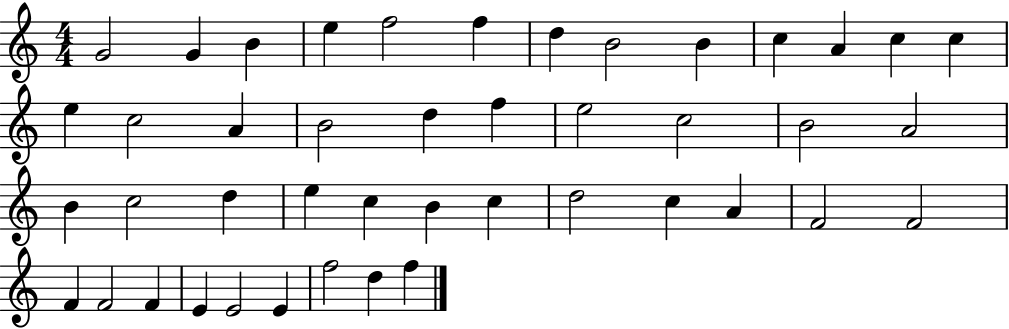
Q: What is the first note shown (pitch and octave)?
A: G4